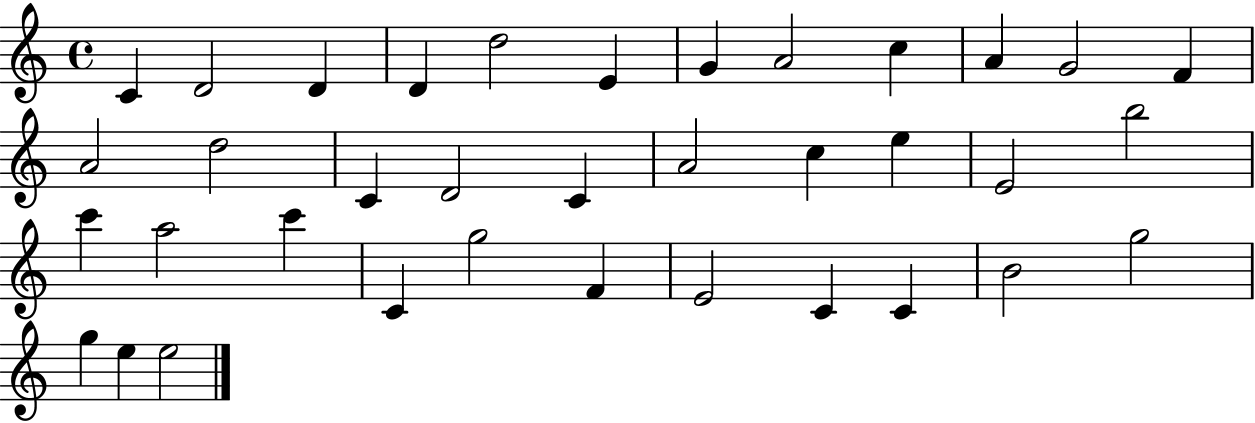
C4/q D4/h D4/q D4/q D5/h E4/q G4/q A4/h C5/q A4/q G4/h F4/q A4/h D5/h C4/q D4/h C4/q A4/h C5/q E5/q E4/h B5/h C6/q A5/h C6/q C4/q G5/h F4/q E4/h C4/q C4/q B4/h G5/h G5/q E5/q E5/h